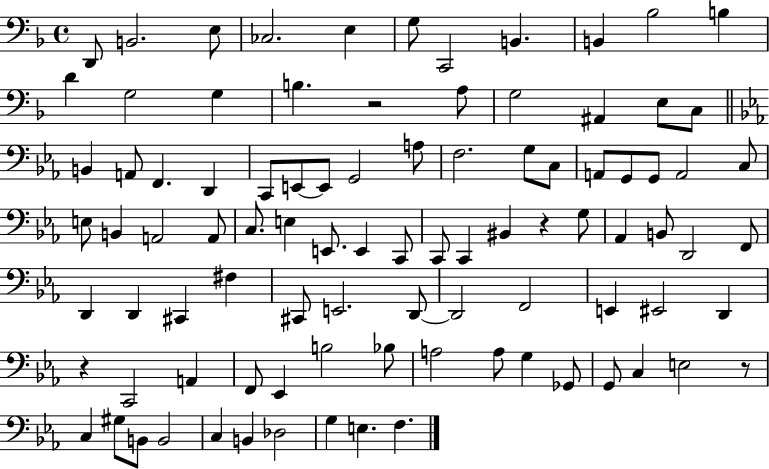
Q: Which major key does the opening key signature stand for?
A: F major